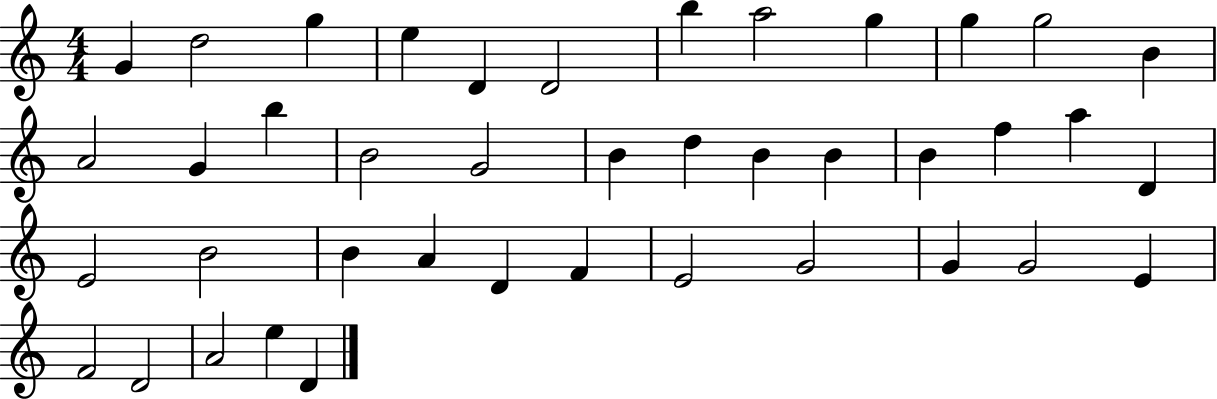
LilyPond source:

{
  \clef treble
  \numericTimeSignature
  \time 4/4
  \key c \major
  g'4 d''2 g''4 | e''4 d'4 d'2 | b''4 a''2 g''4 | g''4 g''2 b'4 | \break a'2 g'4 b''4 | b'2 g'2 | b'4 d''4 b'4 b'4 | b'4 f''4 a''4 d'4 | \break e'2 b'2 | b'4 a'4 d'4 f'4 | e'2 g'2 | g'4 g'2 e'4 | \break f'2 d'2 | a'2 e''4 d'4 | \bar "|."
}